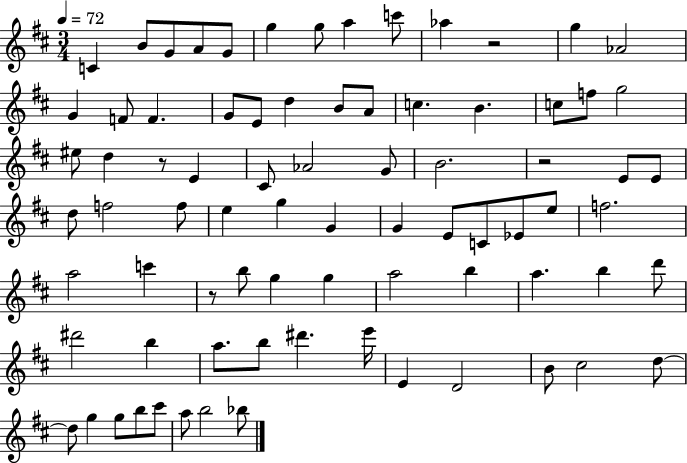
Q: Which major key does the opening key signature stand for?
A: D major